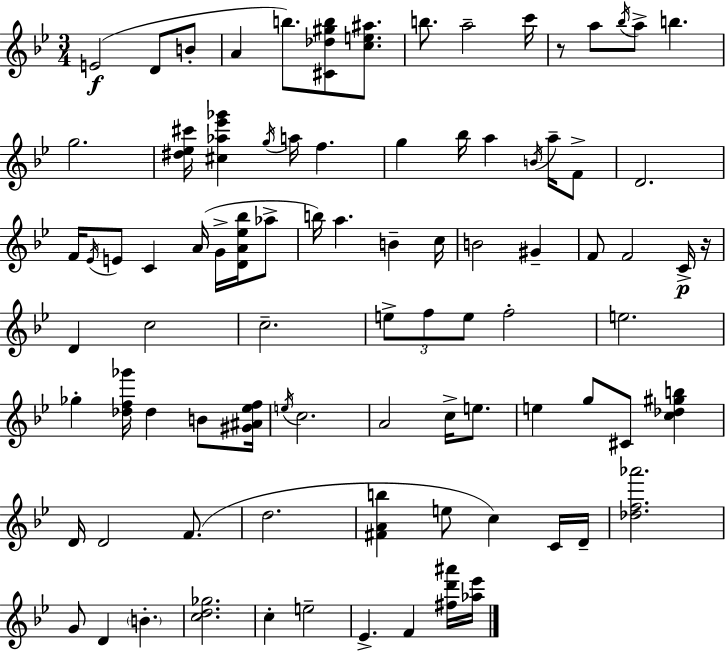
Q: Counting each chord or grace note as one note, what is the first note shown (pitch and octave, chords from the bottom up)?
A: E4